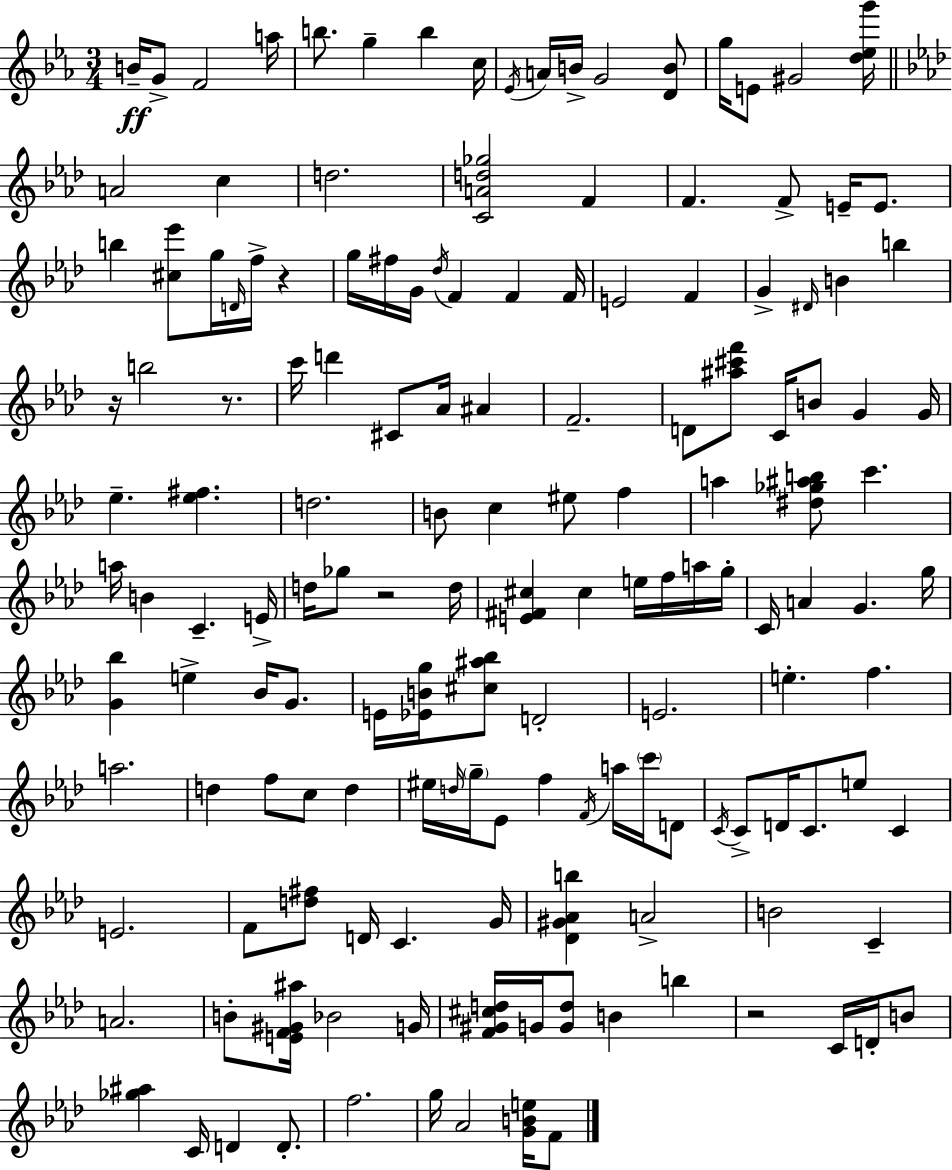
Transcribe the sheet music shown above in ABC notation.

X:1
T:
M:3/4
L:1/8
K:Cm
!ff!!tenuto!=B/2 !accent!G F4 =a/2 | =b3/2 !tenuto!g2 =b2 c/2 | {/E/2} =A/2 !accent!=B/2 G4 [D=B] | g/2 =E ^G4 [d_e=g']/2 ||
K:Fm
=A4 c2 | =d6 | [C=A=d_g]4 F2 | F3 !accent!F !tenuto!=E/2 =E3/2 |
=b2 [^ce'] g/2 {=D/2} !accent!f/2 z2 | g/2 ^f/2 G/2 {/d/2} =F2 =F2 =F/2 | =E4 F2 | !accent!G2 {^D/2} =B2 =b2 |
z/2 =b4 z3/2 | c'/2 =d'2 ^C A/2 ^A2 | !tenuto!F6 | =D [^a^c'f'] =C/2 =B G2 G/2 |
!tenuto!e3 [e^f]3 | =d6 | =B c2 ^e f2 | =a2 [^d_g^a=b] c'3 |
=a/2 =B2 !tenuto!C3 !accent!=E/2 | =d/2 _g z4 =d/2 | [=E^F^c]2 ^c2 =e/2 =f/2 =a/2 .g/2 | C/2 =A2 G3 g/2 |
[Gb]2 !accent!=e2 B/2 G3/2 | =E/2 [_E=Bg]/2 [^c^a_b] .=D4 | =E6 | .=e3 f3 |
=a6 | =d2 f c =d2 | ^e/2 {=d/2} !tenuto!g/2 _E f2 {/F/2} =a/2 c'/2 =D | {/C/2} !accent!C =D/2 C3/2 =e C2 |
=E6 | F [=d^f] =D/2 C3 G/2 | [D^GA=b]2 !accent!=A4 | =B4 !tenuto!C2 |
=A6 | .=B [=EF^G^a]/2 _B4 =G/2 | [F^G^c=d]/2 =G/2 [=G=d] =B2 =b2 | z4 C/2 .=D/2 =B |
[_g^a]2 C/2 =D2 .=D3/2 | f6 | g/2 A4 [G=B=e]/2 F |]